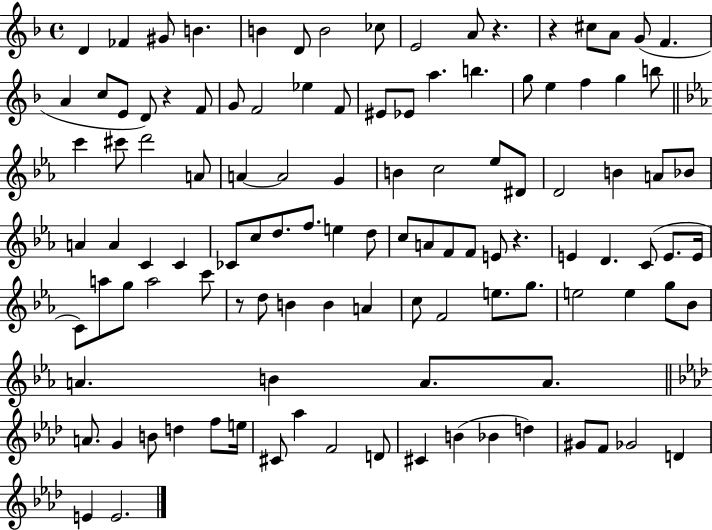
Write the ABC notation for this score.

X:1
T:
M:C
L:1/8
K:F
D2 _F2 ^G =B3 | =B2 D =B4 _c | E4 A z3 | z2 ^c A (G F3 |
A2 c E D) z2 F | G F4 _e2 F | ^E _E a3 =b3 | g e2 f2 g2 =b ||
K:Eb
c'2 ^c' d'4 =A | =A2- =A4 G2 | =B2 c4 e ^D | D4 =B2 =A _B |
=A2 =A2 C2 C2 | _C =c d3/2 f3/2 =e2 d | c =A F F =E z3 | =E2 D3 (C =E3/2 =E/2 |
C) =a g =a4 c' | z d =B2 =B2 =A2 | c F4 =e3/2 g3/2 | =e4 =e2 g B |
=A3 =B2 =A3/2 =A3/2 ||
K:Ab
=A3/2 G2 =B =d2 f =e/2 | ^C a2 F4 =D | ^C2 (=B2 _B2 =d2) | ^G F _G4 =D2 |
=E2 =E6 |]